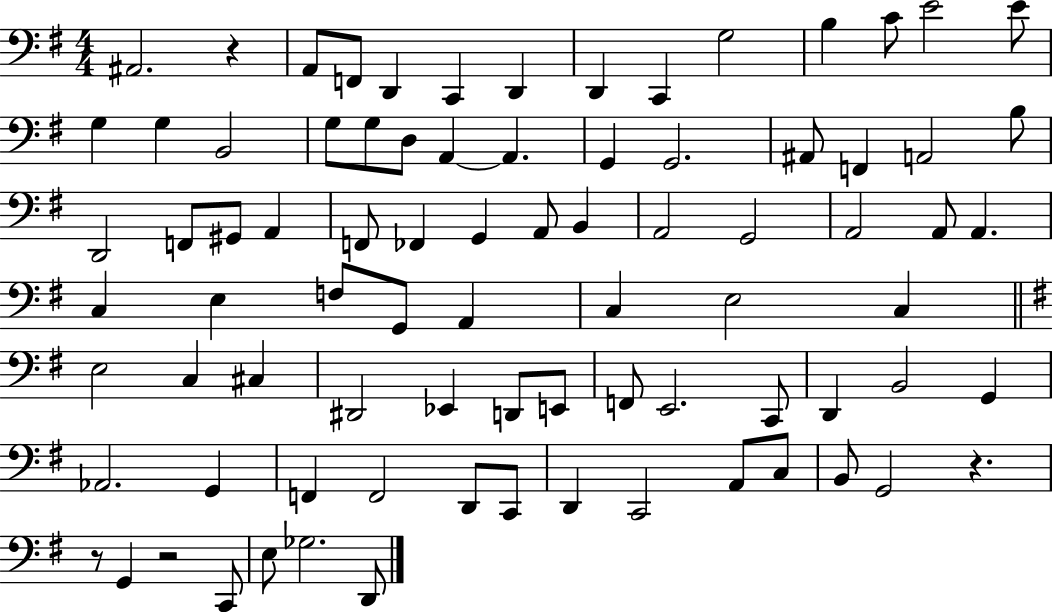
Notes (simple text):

A#2/h. R/q A2/e F2/e D2/q C2/q D2/q D2/q C2/q G3/h B3/q C4/e E4/h E4/e G3/q G3/q B2/h G3/e G3/e D3/e A2/q A2/q. G2/q G2/h. A#2/e F2/q A2/h B3/e D2/h F2/e G#2/e A2/q F2/e Fb2/q G2/q A2/e B2/q A2/h G2/h A2/h A2/e A2/q. C3/q E3/q F3/e G2/e A2/q C3/q E3/h C3/q E3/h C3/q C#3/q D#2/h Eb2/q D2/e E2/e F2/e E2/h. C2/e D2/q B2/h G2/q Ab2/h. G2/q F2/q F2/h D2/e C2/e D2/q C2/h A2/e C3/e B2/e G2/h R/q. R/e G2/q R/h C2/e E3/e Gb3/h. D2/e